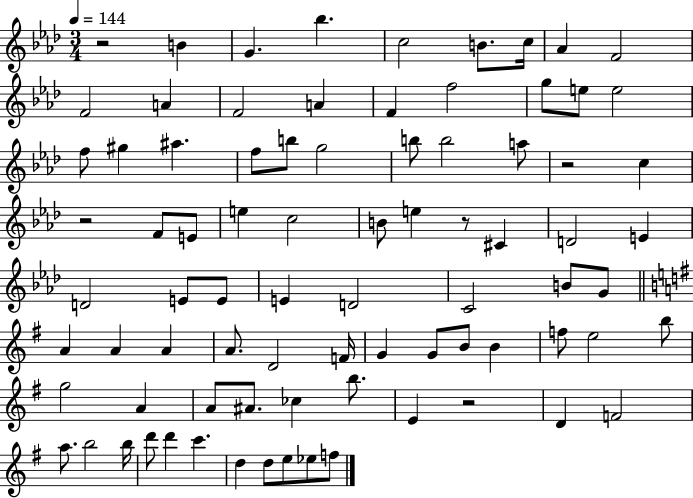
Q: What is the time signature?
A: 3/4